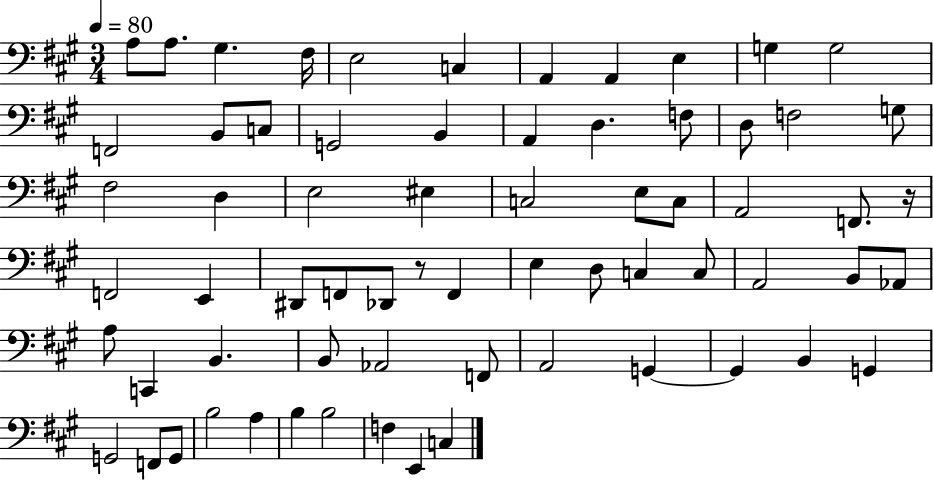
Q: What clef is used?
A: bass